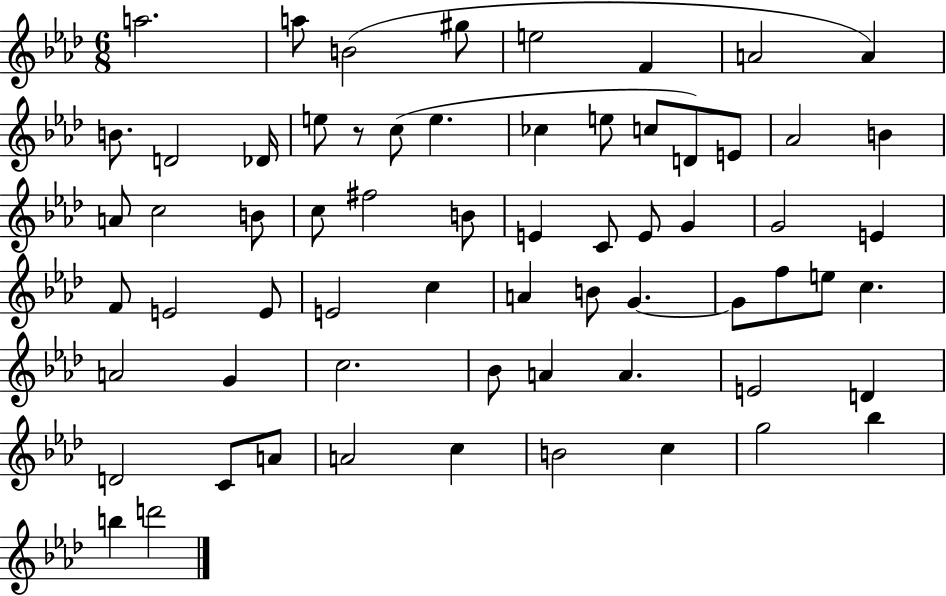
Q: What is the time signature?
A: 6/8